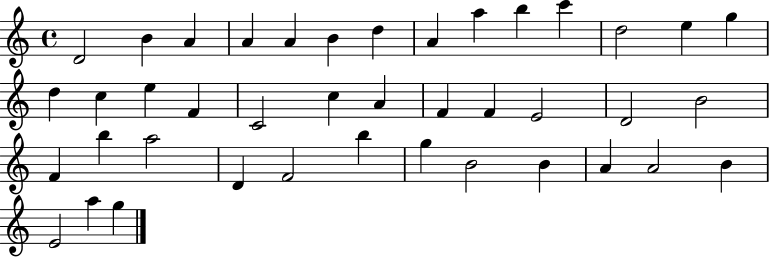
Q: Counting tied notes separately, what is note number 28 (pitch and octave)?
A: B5